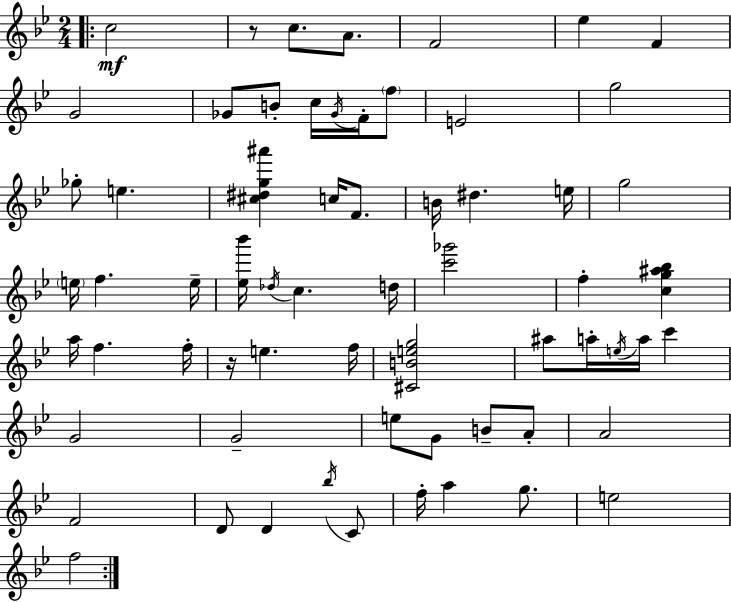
{
  \clef treble
  \numericTimeSignature
  \time 2/4
  \key g \minor
  \repeat volta 2 { \bar ".|:" c''2\mf | r8 c''8. a'8. | f'2 | ees''4 f'4 | \break g'2 | ges'8 b'8-. c''16 \acciaccatura { ges'16 } f'16-. \parenthesize f''8 | e'2 | g''2 | \break ges''8-. e''4. | <cis'' dis'' g'' ais'''>4 c''16 f'8. | b'16 dis''4. e''16 | g''2 | \break \parenthesize e''16 f''4. e''16-- | <ees'' bes'''>16 \acciaccatura { des''16 } c''4. d''16 | <c''' ges'''>2 | f''4-. <c'' g'' ais'' bes''>4 | \break a''16 f''4. f''16-. | r16 e''4. f''16 | <cis' b' e'' g''>2 | ais''8 a''16-. \acciaccatura { e''16 } a''16 c'''4 | \break g'2 | g'2-- | e''8 g'8 b'8-- a'8-. | a'2 | \break f'2 | d'8 d'4 \acciaccatura { bes''16 } c'8 | f''16-. a''4 g''8. | e''2 | \break f''2 | }
}